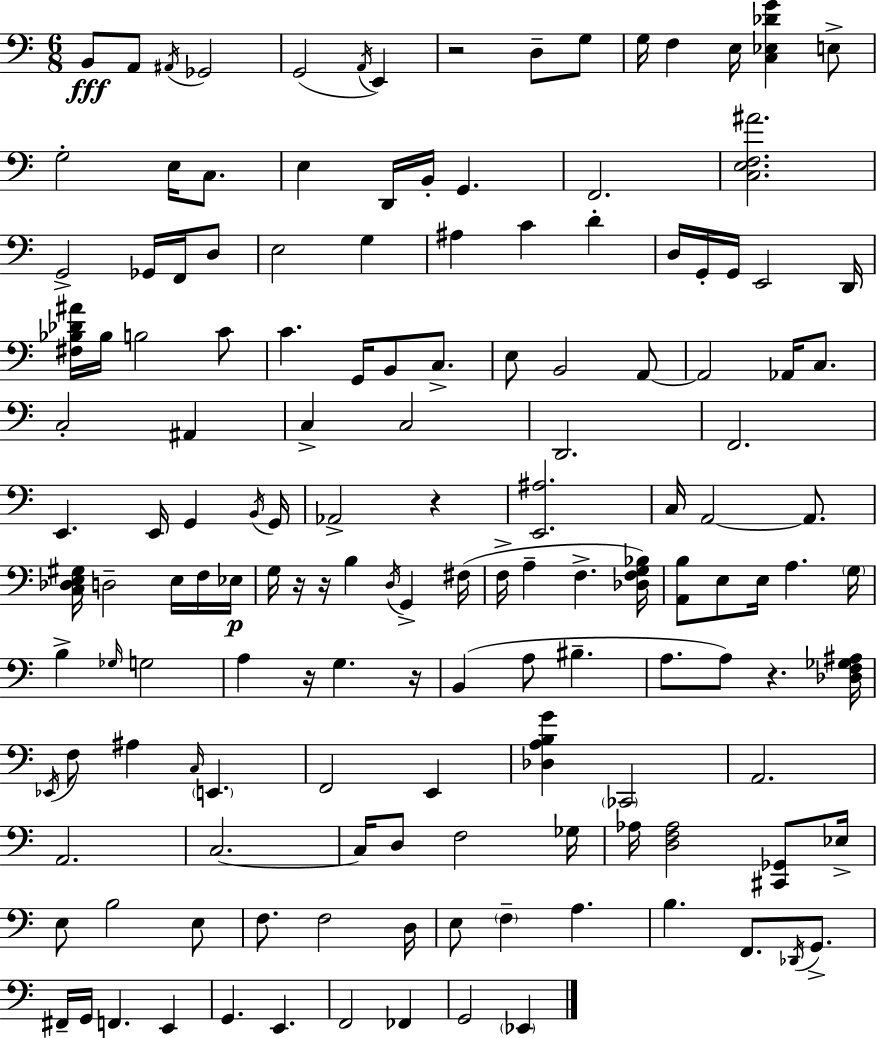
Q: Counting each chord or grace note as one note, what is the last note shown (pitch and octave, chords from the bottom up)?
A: Eb2